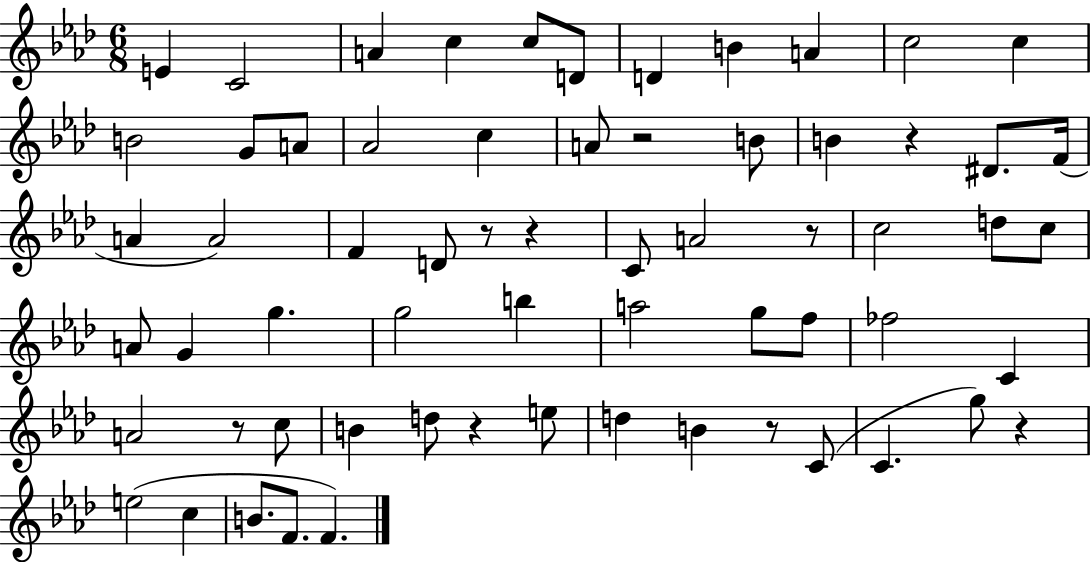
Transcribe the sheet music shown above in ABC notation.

X:1
T:
M:6/8
L:1/8
K:Ab
=E2 C4 | =A2 c2 c =D | =D2 =B2 =A2 | c4 c2 |
=B4 G =A | A4 c2 | =A z4 =B | =B2 z2 ^D3/2 (F/2 |
=A2 =A4) | F2 =D z z2 | C =A4 z | c4 =d c |
=A G2 g3 | g4 =b2 | =a4 g f | _f4 C2 |
=A4 z c | =B2 =d z2 =e | =d2 =B2 z (C | C3 g) z2 |
(=e4 c2 | =B3/2 F3/2 F3) |]